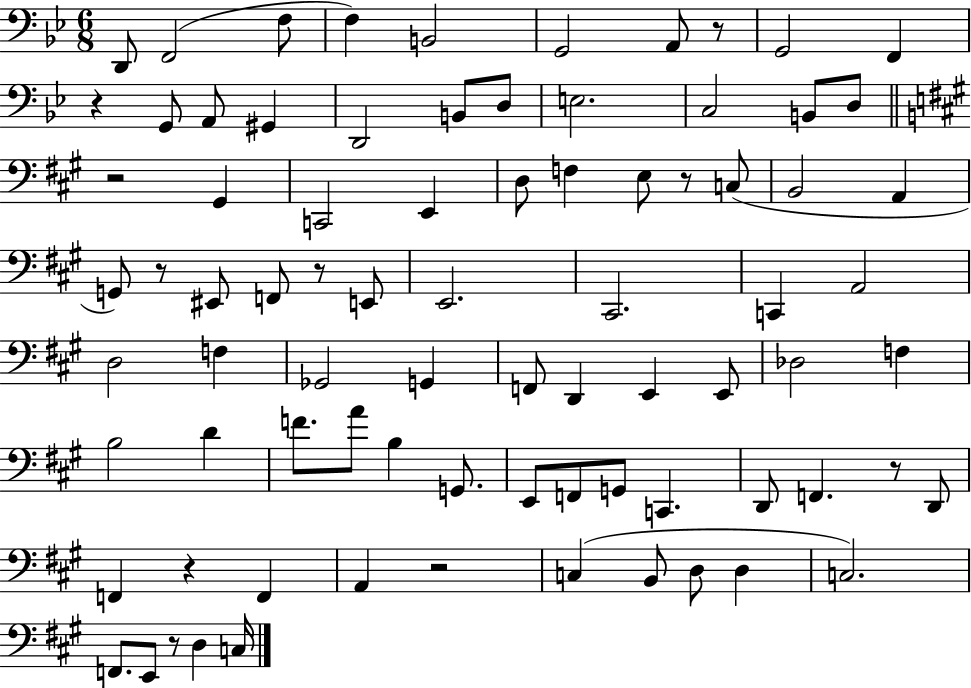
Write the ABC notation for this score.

X:1
T:
M:6/8
L:1/8
K:Bb clef=bass
D,, (F,,4 F, | F,2) =B,,4 | G,,4 A,, z | G,,4 F,,2 |
z2 G,, A,, ^G,,2 | D,,4 =B,, D, | =E,6 | C,4 =B,, D, ||
K:A clef=bass
z4 G,,2 | =C,,4 E,,2 | D, =F,2 E, z (=C, | B,,4 A,,2 |
=G,,) z ^E,, =F,, z =E,, | E,,6 | C,,6 | =C,,2 A,,4 |
D,4 =F,2 | _G,,4 =G,,2 | =F,, D,,2 E,,2 E,, | _D,4 =F,2 |
B,4 D2 | =F3/2 A B,2 =G,,3/2 | E,, =F,, =G,, =C,,3 | D,, =F,,3 z D,, |
=F,,2 z2 =F,,2 | A,,2 z4 | (=C,2 B,, D, D,2 | =C,6) |
=F,,3/2 E,, z D,2 =C,/2 |]